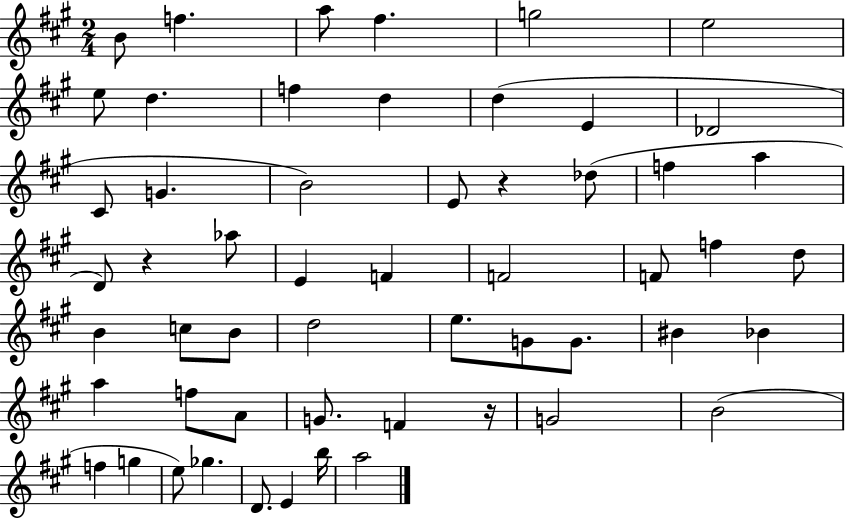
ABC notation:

X:1
T:
M:2/4
L:1/8
K:A
B =f3 | a f3 | =g4 | e4 |
e d3 | =f2 d2 | (d2 E2 | _D4 |
C =G3 | B4) | E z2 (_d | =f2 a2 |
D) z2 _a | E2 =F2 | =F4 | =F =f2 d |
B2 =c B | d4 | e3/2 =G =G3/2 | ^B2 _B2 |
a2 =f A | =G3/2 =F2 z/2 | =G4 | (B4 |
=f2 =g2 | e) _g3 | D3/2 E2 b/2 | a4 |]